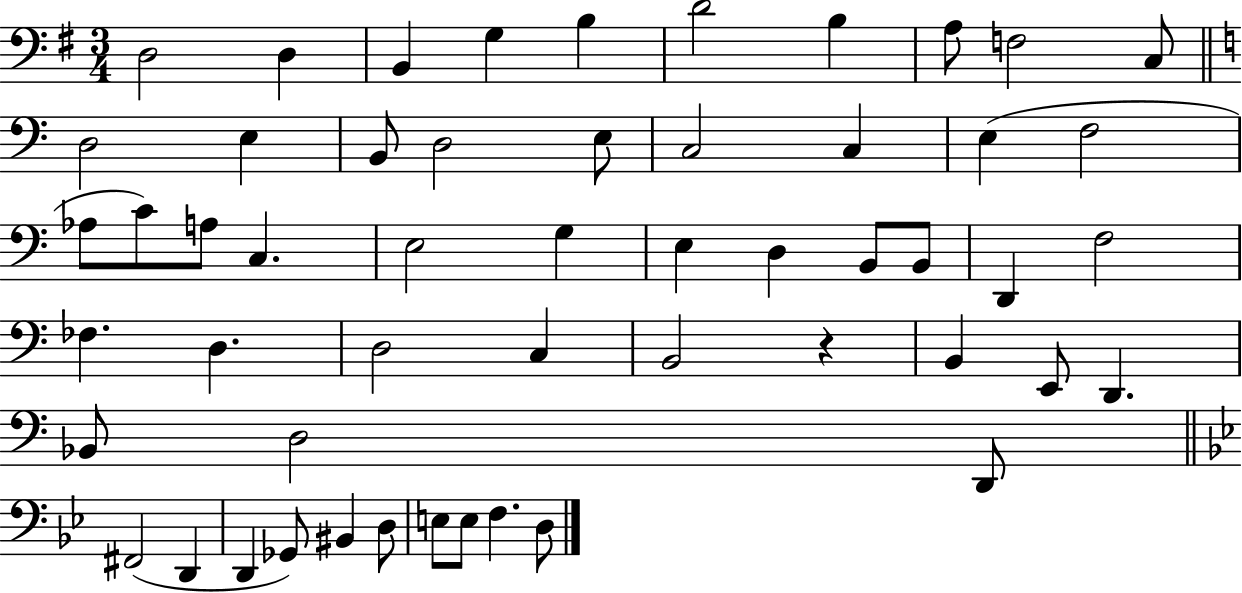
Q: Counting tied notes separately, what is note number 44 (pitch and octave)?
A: D2